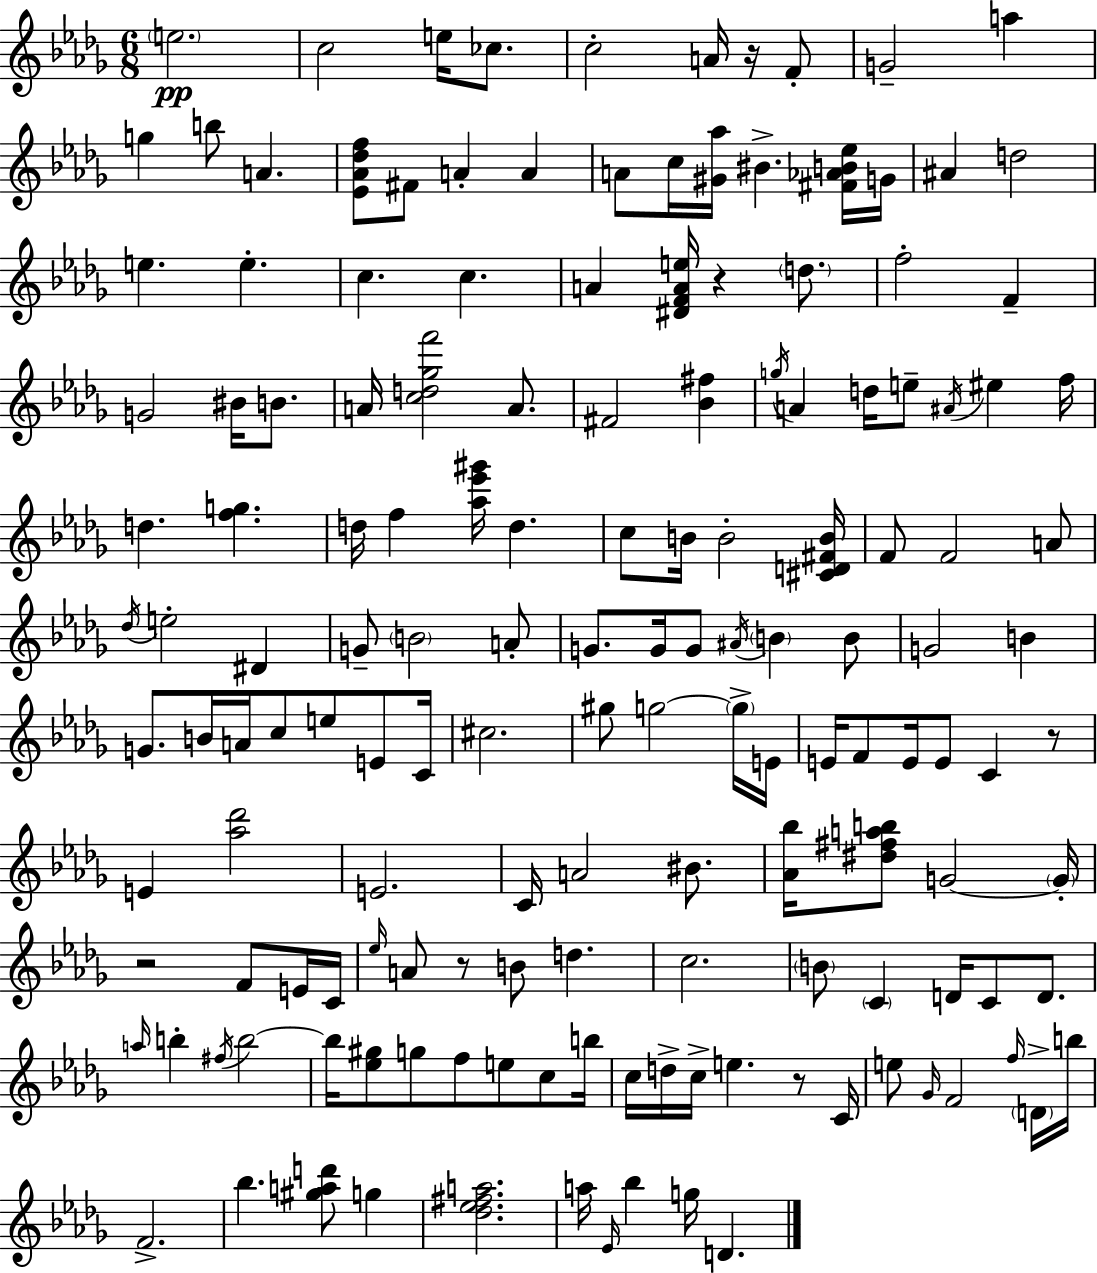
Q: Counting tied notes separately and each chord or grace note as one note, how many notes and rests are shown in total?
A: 153